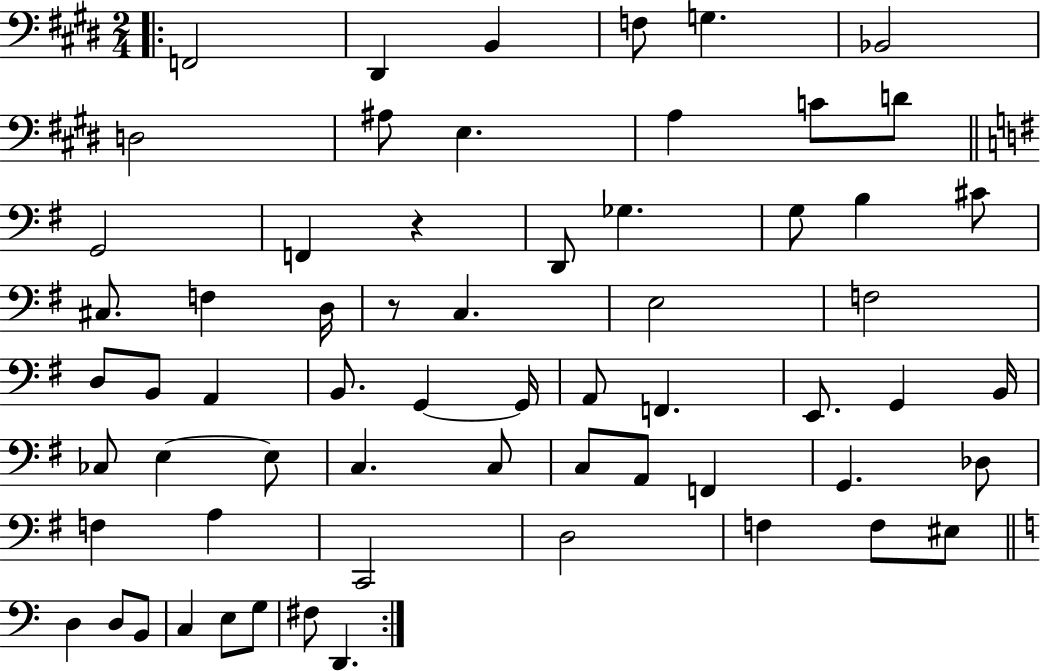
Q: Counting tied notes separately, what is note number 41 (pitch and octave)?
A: C3